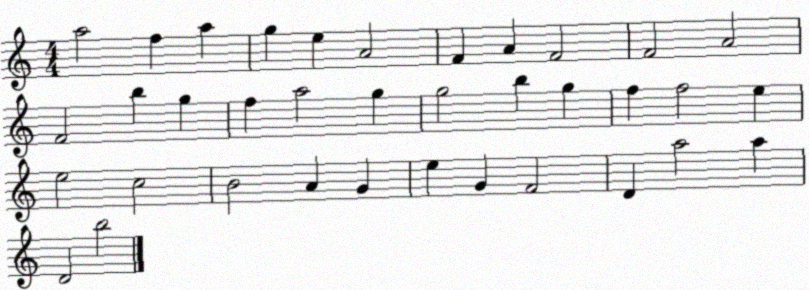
X:1
T:
M:4/4
L:1/8
K:C
a4 f2 a2 | g2 e2 A4 | F2 A2 F4 | F4 A4 |
F4 b2 g2 | f2 a4 g2 | g4 b2 g2 | f2 f4 e2 |
e4 c4 | B4 A2 G2 | e2 G2 F4 | D2 a4 a2 |
D4 b4 |]